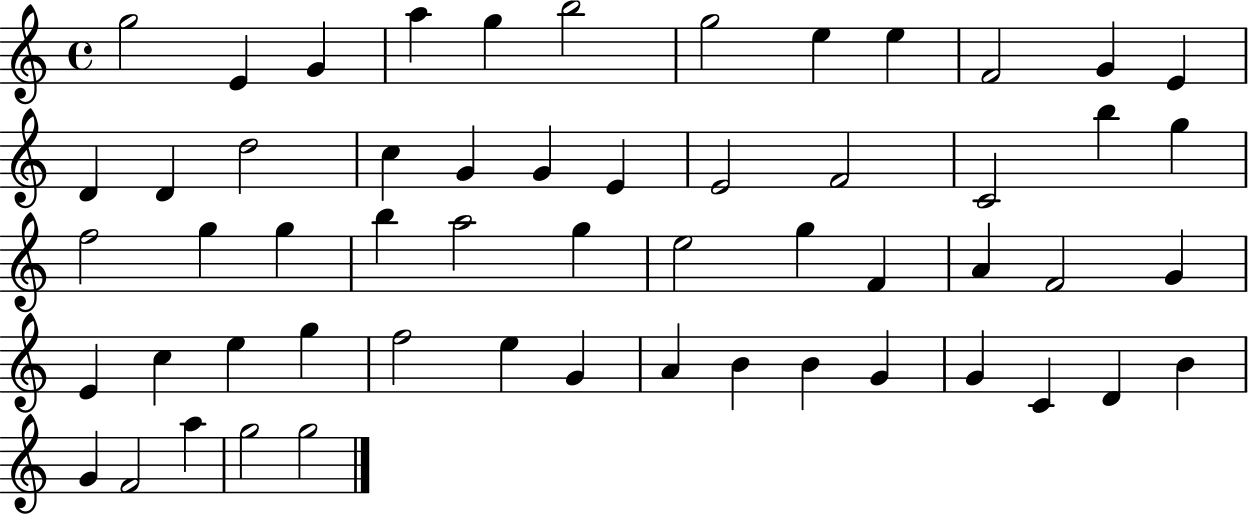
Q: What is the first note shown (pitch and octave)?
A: G5